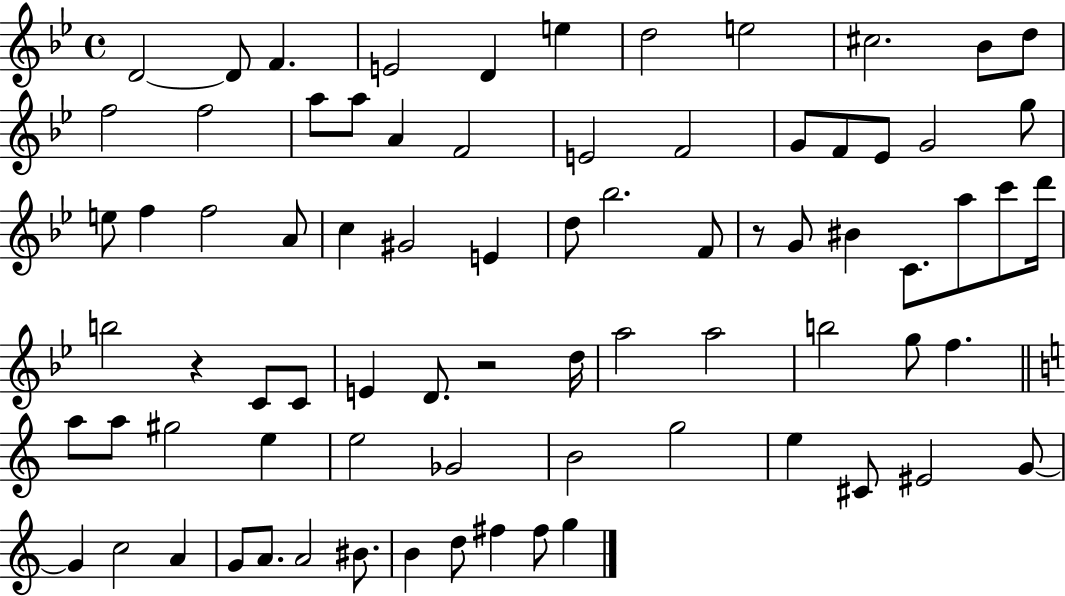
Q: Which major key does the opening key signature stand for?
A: Bb major